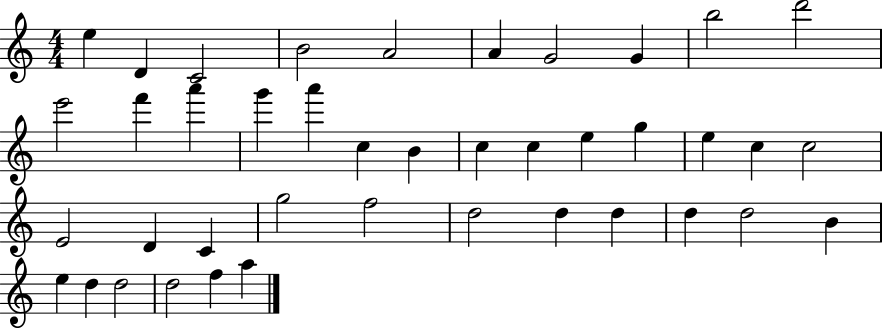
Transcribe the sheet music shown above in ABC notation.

X:1
T:
M:4/4
L:1/8
K:C
e2 D2 C4 | B4 A4 | A2 G4 G2 | b4 d'4 |
e'4 f'2 a'2 | g'2 a'2 c2 B2 | c2 c2 e2 g2 | e2 c2 c4 |
E4 D2 C2 | g4 f4 | d4 d2 d2 | d2 d4 B2 |
e2 d2 d4 | d4 f2 a2 |]